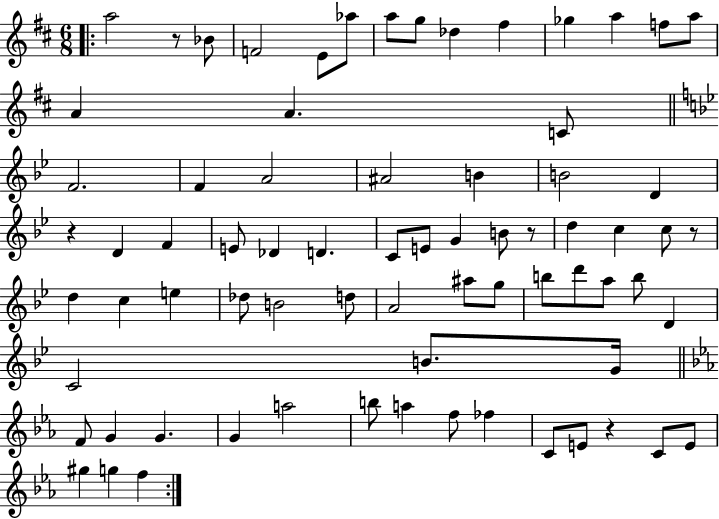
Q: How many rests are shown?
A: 5